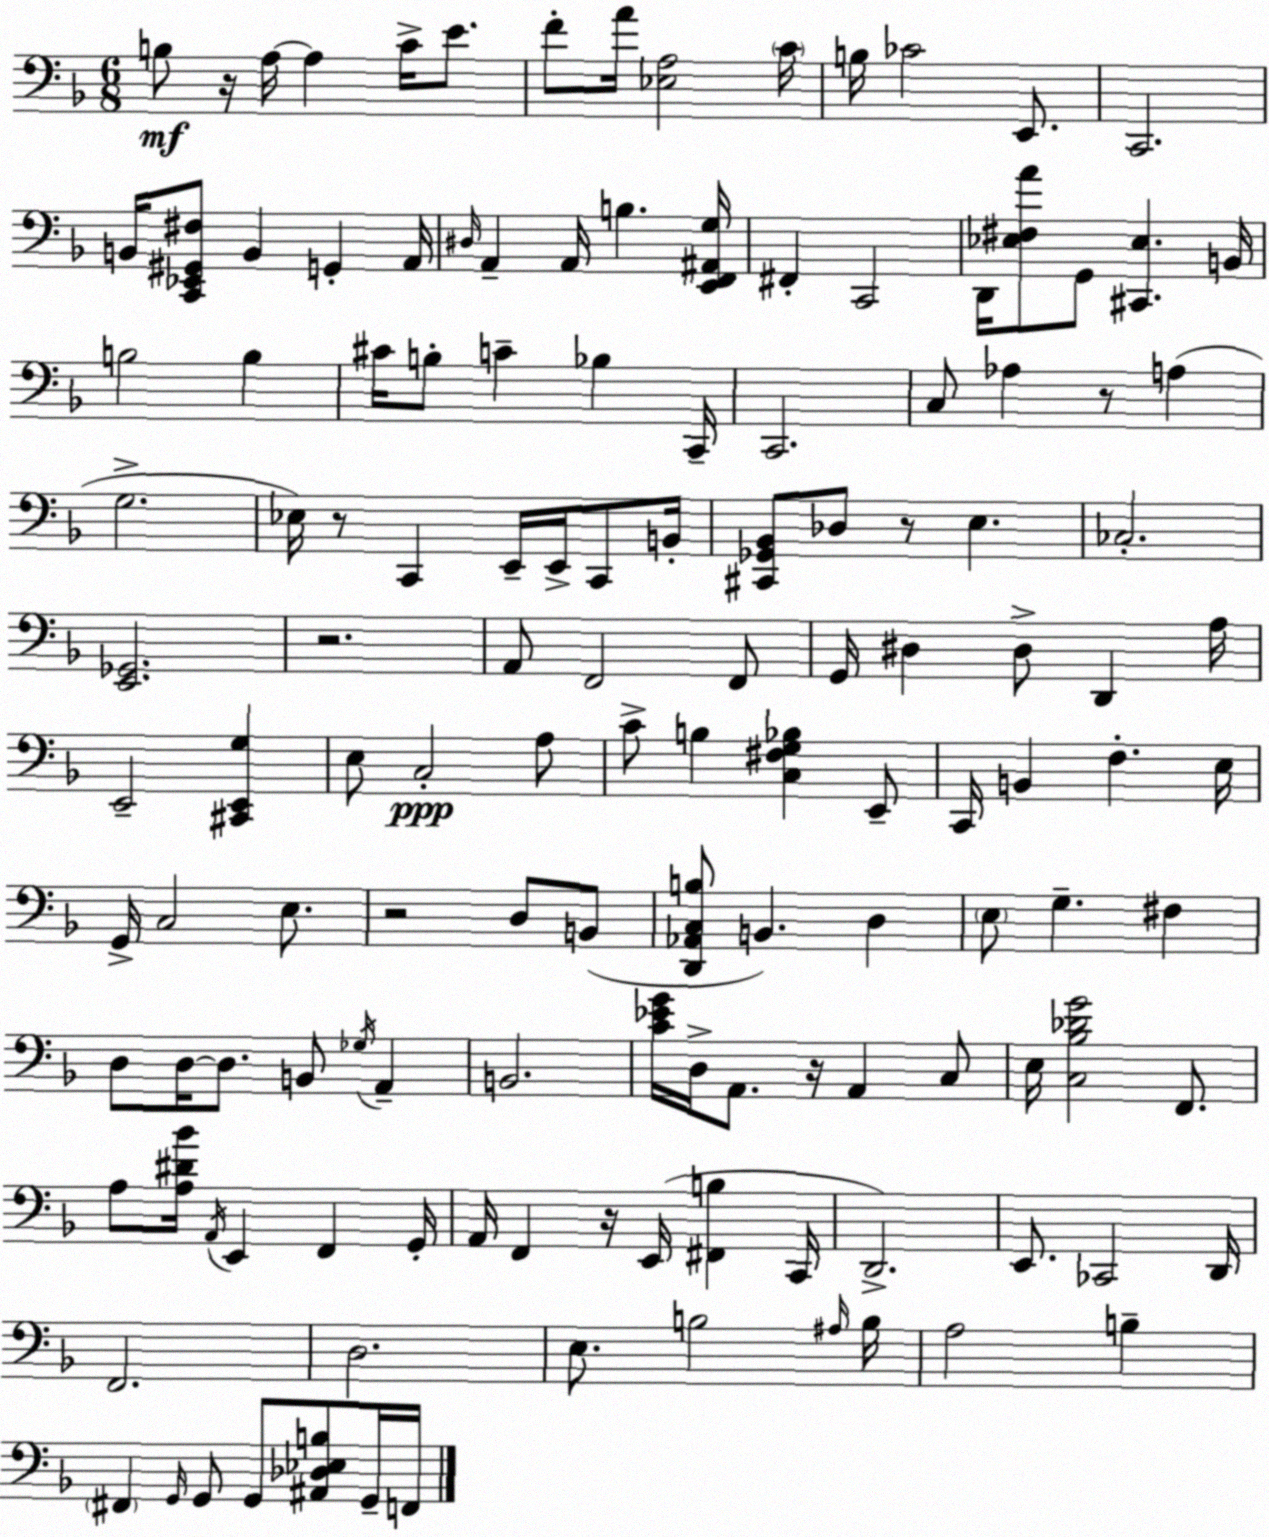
X:1
T:
M:6/8
L:1/8
K:Dm clef=bass
!mf!=B, z/2 A,/2- A,2 !accent!C/2 E3/2 | .F A/2 [_E,A,]4 C/2 | =B,/2 _C4 E,,3/2 | C,,6 |
=B,,/2 [C,,_E,,^G,,^F,] =B,,2 .=G,,2 A,,/2 | {^D,/2} !tenuto!A,,2 A,,/2 =B,3 [E,,F,,^A,,G,]/2 | .^F,,2 C,,4 | D,,/2 [_E,^F,A] G,, [^C,,_E,]3 =B,,/2 |
=B,4 =B,2 | ^C/2 .=B, !tenuto!=C2 _B,2 !tenuto!=C,,/2 | C,,6 | C, _A,2 z (=A,2 |
!accent!G,6 | _E,/2) z C,,2 !tenuto!=E,,/2 !accent!=E,,/2 C,, .=B,,/2 | [^C,,_G,,B,,] _D, z E,3 | ._C,6 |
[E,,_G,,]6 | z6 | A,, F,,4 F,, | G,,/2 ^D,2 !accent!^D, =D,,2 A,/2 |
!tenuto!E,,4 [^C,,E,,G,]2 | E, !ppp!.C,4 A, | !accent!C =B,2 [C,^F,G,_B,]2 !tenuto!E,, | C,,/2 =B,,2 .F,3 E,/2 |
!accent!G,,/2 C,4 E,3/2 | z4 D, (=B,, | [D,,_A,,C,=B,] =B,,3) D,2 | E, !tenuto!G,3 ^F,2 |
D, D,/2- D,3/2 =B,, {/_G,/2} !tenuto!A,,2 | =B,,6 | [C_EG]/2 !accent!D,/2 A,,3/2 z/2 A,,2 C, | E,/2 [C,B,_DG]4 F,,3/2 |
A, [A,^DB]/2 {/A,,/2} E,,2 F,,2 .G,,/2 | A,,/2 F,,2 z/2 (E,,/2 [^F,,=B,]2 C,,/2 | !accent!D,,6) | E,,3/2 _C,,4 D,,/2 |
F,,6 | D,6 | E,3/2 =B,4 {^A,/2} =B,/2 | A,4 !tenuto!=B,2 |
^F,,2 {G,,/2} G,, G,, [^A,,_D,_E,=B,] !tenuto!G,,/2 =F,,/2 |]